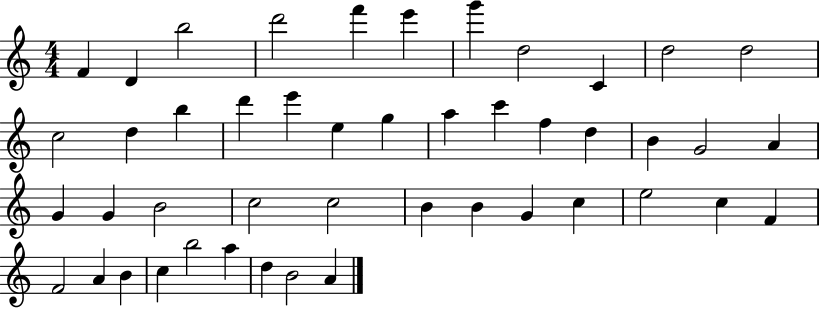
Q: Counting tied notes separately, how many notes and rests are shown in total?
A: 46